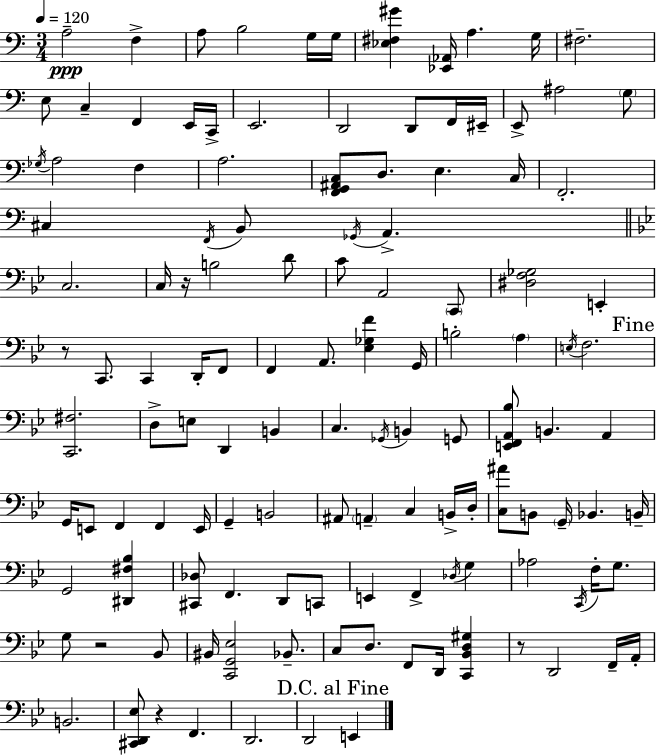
{
  \clef bass
  \numericTimeSignature
  \time 3/4
  \key c \major
  \tempo 4 = 120
  a2--\ppp f4-> | a8 b2 g16 g16 | <ees fis gis'>4 <ees, aes,>16 a4. g16 | fis2.-- | \break e8 c4-- f,4 e,16 c,16-> | e,2. | d,2 d,8 f,16 eis,16-- | e,8-> ais2 \parenthesize g8 | \break \acciaccatura { ges16 } a2 f4 | a2. | <f, g, ais, c>8 d8. e4. c16 | f,2.-. | \break cis4 \acciaccatura { f,16 } b,8 \acciaccatura { ges,16 } a,4.-> | \bar "||" \break \key g \minor c2. | c16 r16 b2 d'8 | c'8 a,2 \parenthesize c,8 | <dis f ges>2 e,4-. | \break r8 c,8. c,4 d,16-. f,8 | f,4 a,8. <ees ges f'>4 g,16 | b2-. \parenthesize a4 | \acciaccatura { e16 } f2. | \break \once \override Score.RehearsalMark.break-visibility = #begin-of-line-invisible \once \override Score.RehearsalMark.self-alignment-X = #RIGHT \mark "Fine" <c, fis>2. | d8-> e8 d,4 b,4 | c4. \acciaccatura { ges,16 } b,4 g,8 | <e, f, a, bes>8 b,4. a,4 | \break g,16 e,8 f,4 f,4 e,16 | g,4-- b,2 | ais,8 \parenthesize a,4-- c4 b,16-> d16-. | <c ais'>8 b,8 \parenthesize g,16-- bes,4. b,16-- | \break g,2 <dis, fis bes>4 | <cis, des>8 f,4. d,8 c,8 | e,4 f,4-> \acciaccatura { des16 } g4 | aes2 \acciaccatura { c,16 } f16-. g8. | \break g8 r2 bes,8 | bis,16 <c, g, ees>2 bes,8.-- | c8 d8. f,8 d,16 <c, bes, d gis>4 | r8 d,2 f,16-- a,16-. | \break b,2. | <cis, d, ees>8 r4 f,4. | d,2. | d,2 e,4 | \break \once \override Score.RehearsalMark.break-visibility = #begin-of-line-invisible \once \override Score.RehearsalMark.self-alignment-X = #RIGHT \mark "D.C. al Fine" \bar "|."
}